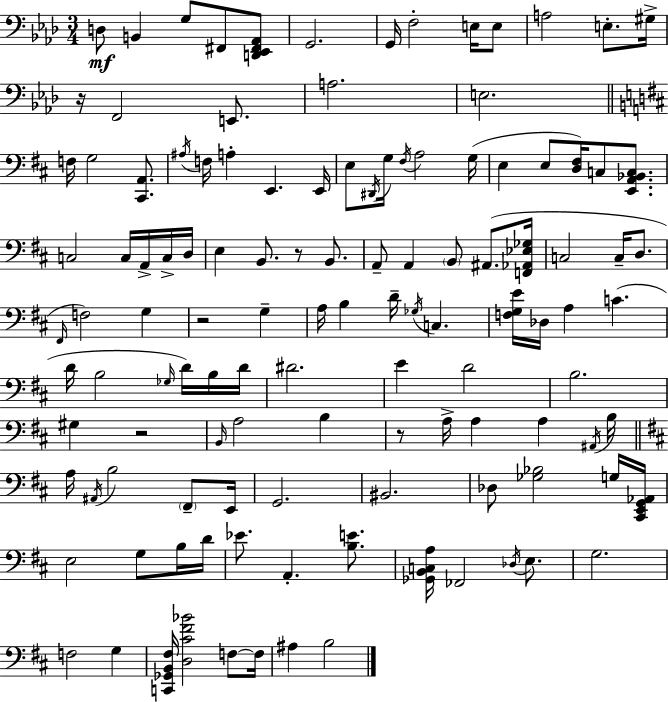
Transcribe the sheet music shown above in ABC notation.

X:1
T:
M:3/4
L:1/8
K:Ab clef=bass
!mf!=D, =B,,2 G, ^F,, [=D,,E,,^F,,A,,] | G,,6 | G,,/2 .F,4 =E,/2 =E, | =A,4 .=E,3/2 !accent!^G,/2 |
z/2 F,,4 =E,,3/2 | =A,6 | =E,6 ||
K:D clef=bass
=F,/2 G,4 [C,,A,,]3/2 | {/^A,/2} =F,/2 .=A,2 E,,3 E,,/2 | E, {/^D,,/2} G,/2 {/F,/2} A,4 (G,/2 | E,2 E, [D,F,]/2) =C, [E,,A,,_B,,=C,]3/2 |
=C,4 =C,/2 !accent!A,,/2 !accent!=C,/2 D,/2 | E,2 B,,3/2 z B,,3/2 | !tenuto!A,, A,,2 B,, (^A,,3/2 [=F,,_A,,_E,_G,]/2 | =C,4 !tenuto!=C,/2 D,3/2 |
{F,,/2} =F,4) G,2 | z4 !tenuto!G,2 | A,/2 B,2 !tenuto!D/2 {/_G,/2} =C,3 | [=F,G,E]/2 _D,/2 A,2 (=C3 |
D/2 B,4 {_G,/2} D/2) B,/2 D/2 | ^D6 | E2 D4 | B,6 |
^G,2 z4 | {B,,/2} A,4 B,2 | z !accent!A,/2 A,2 A,2 {/^A,,/2} B,/2 ||
K:Bm clef=bass
A,/2 {/^A,,/2} B,4 !tenuto!F,, E,,/2 | G,,6 | ^B,,6 | _D, [_G,_B,]4 =G,/2 [C,,E,,=G,,_A,,]/2 |
E,4 G, B,/2 D/2 | _E3/2 .A,,3 [B,=E]3/2 | [_G,,B,,=C,A,]/2 _F,,4 {/_D,/2} E,3/2 | G,6 |
=F,4 G,2 | [=C,,_G,,B,,F,]/2 [D,^CF_B]4 =F,- =F,/2 | ^A,2 B,4 |]